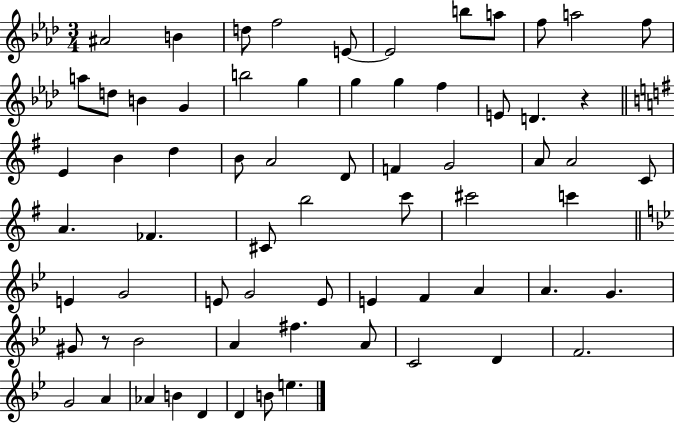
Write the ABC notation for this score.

X:1
T:
M:3/4
L:1/8
K:Ab
^A4 =B2 | =d f4 =E- | =E4 =b =a | f =a4 f |
=a =d =B2 G2 | =b4 g2 | g2 g2 f2 | =E =D3 z2 ||
K:G
E2 B2 d2 | B A4 D | =F2 G4 | A A4 C |
A3 _F3 | ^C b4 =c' | ^c'4 =c'2 ||
K:Bb
=E2 G4 | =E G4 =E | =E2 F2 A2 | A3 G3 |
^G z B4 | A2 ^f3 A | C4 D2 | F6 |
G4 A2 | _A2 =B2 D2 | D2 =B =e3 |]